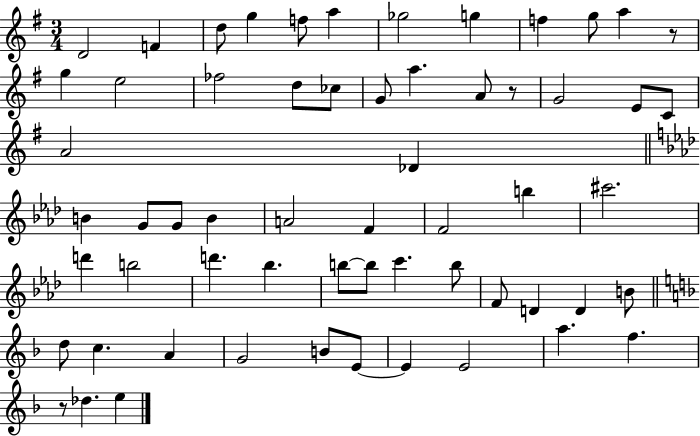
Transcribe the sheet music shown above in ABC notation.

X:1
T:
M:3/4
L:1/8
K:G
D4 =F2 | d g2 =f a2 | _g4 =g2 | =f2 g a2 z |
g2 e4 | _f4 d _c | G a3 A z | G4 E C |
A4 _D2 ||
K:Ab
=B2 G G =B2 | =A4 F2 | F4 =b2 | ^c'6 |
=d'2 =b4 | =d'3 b3 | =b- =b c'3 =b | F =D2 =D2 =B ||
K:F
d c3 A2 | G4 =B E- | E2 E4 | a3 f3 |
z _d3 e2 |]